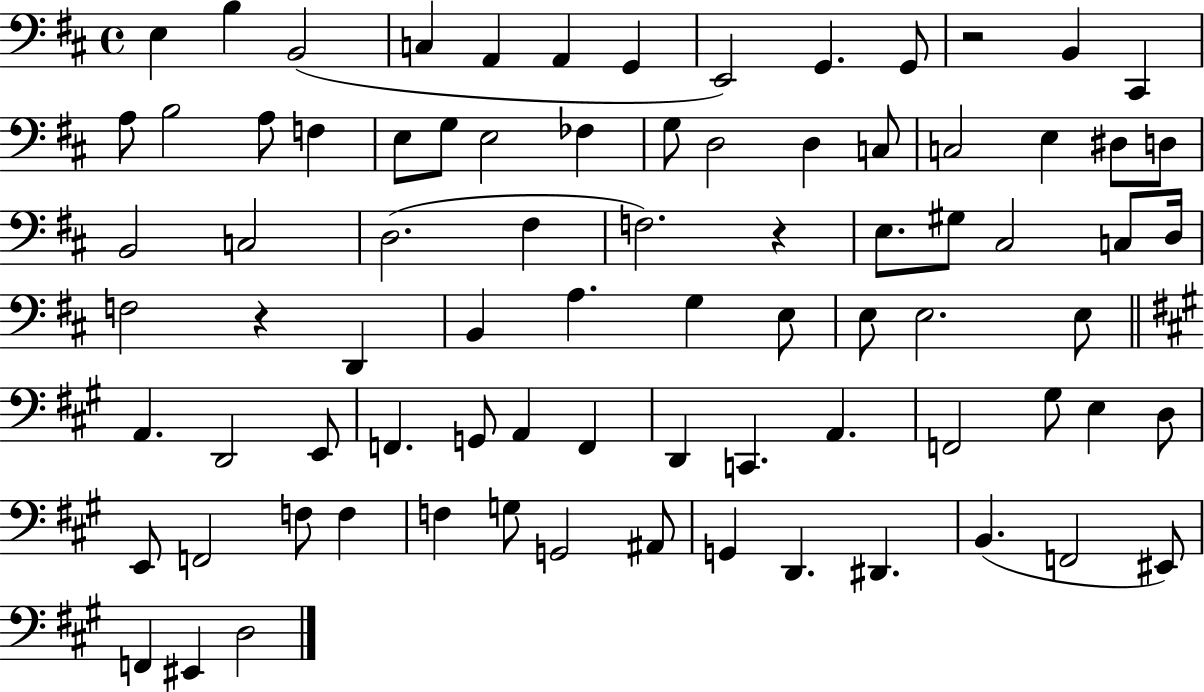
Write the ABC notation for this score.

X:1
T:
M:C
L:1/8
K:D clef=bass
E,2 B,2 (B,,4 | =C,2 A,,2 A,,2 G,,2 | E,,4) G,,3 G,, | z4 B,,2 C,,2 |
A, B,4 A, =F,2 | E, G, E,4 _F,2 | G, D,4 D,2 =C, | =C,4 E,2 ^D, =D, |
B,,4 =C,4 | (D,6 F,2 | =F,6) z2 | E,3/2 ^G, C,4 =C, D,/2 |
=F,4 z2 D,,2 | B,,2 A,3 G,2 E, | E, E,6 E, ||
K:A clef=bass
A,,3 D,,4 E,, | =F,,3 =G,, A,,2 =F,,2 | D,,2 =C,,3 A,,3 | =F,,4 G, E,2 D, |
E,, =F,,4 =F, =F,2 | =F,2 =G, =G,,4 ^A,, | =G,,2 D,,3 ^D,,3 | (B,,3 =F,,4 ^E,,) |
=F,,2 ^E,,2 D,4 |]